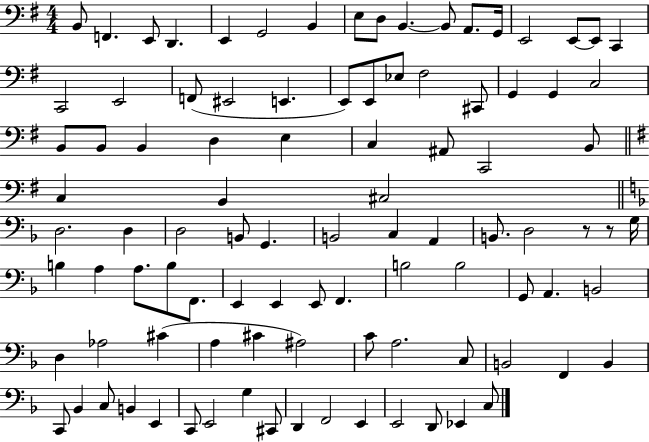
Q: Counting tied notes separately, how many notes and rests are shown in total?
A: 97